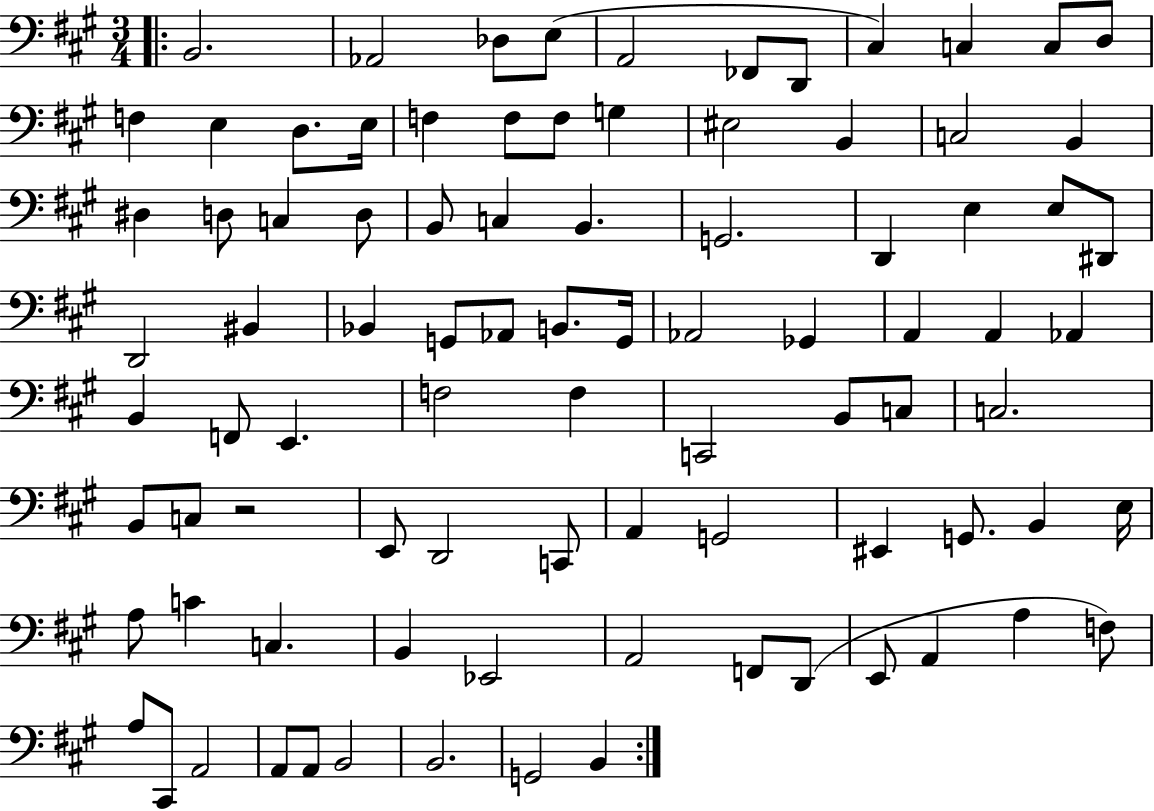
{
  \clef bass
  \numericTimeSignature
  \time 3/4
  \key a \major
  \repeat volta 2 { \bar ".|:" b,2. | aes,2 des8 e8( | a,2 fes,8 d,8 | cis4) c4 c8 d8 | \break f4 e4 d8. e16 | f4 f8 f8 g4 | eis2 b,4 | c2 b,4 | \break dis4 d8 c4 d8 | b,8 c4 b,4. | g,2. | d,4 e4 e8 dis,8 | \break d,2 bis,4 | bes,4 g,8 aes,8 b,8. g,16 | aes,2 ges,4 | a,4 a,4 aes,4 | \break b,4 f,8 e,4. | f2 f4 | c,2 b,8 c8 | c2. | \break b,8 c8 r2 | e,8 d,2 c,8 | a,4 g,2 | eis,4 g,8. b,4 e16 | \break a8 c'4 c4. | b,4 ees,2 | a,2 f,8 d,8( | e,8 a,4 a4 f8) | \break a8 cis,8 a,2 | a,8 a,8 b,2 | b,2. | g,2 b,4 | \break }
}